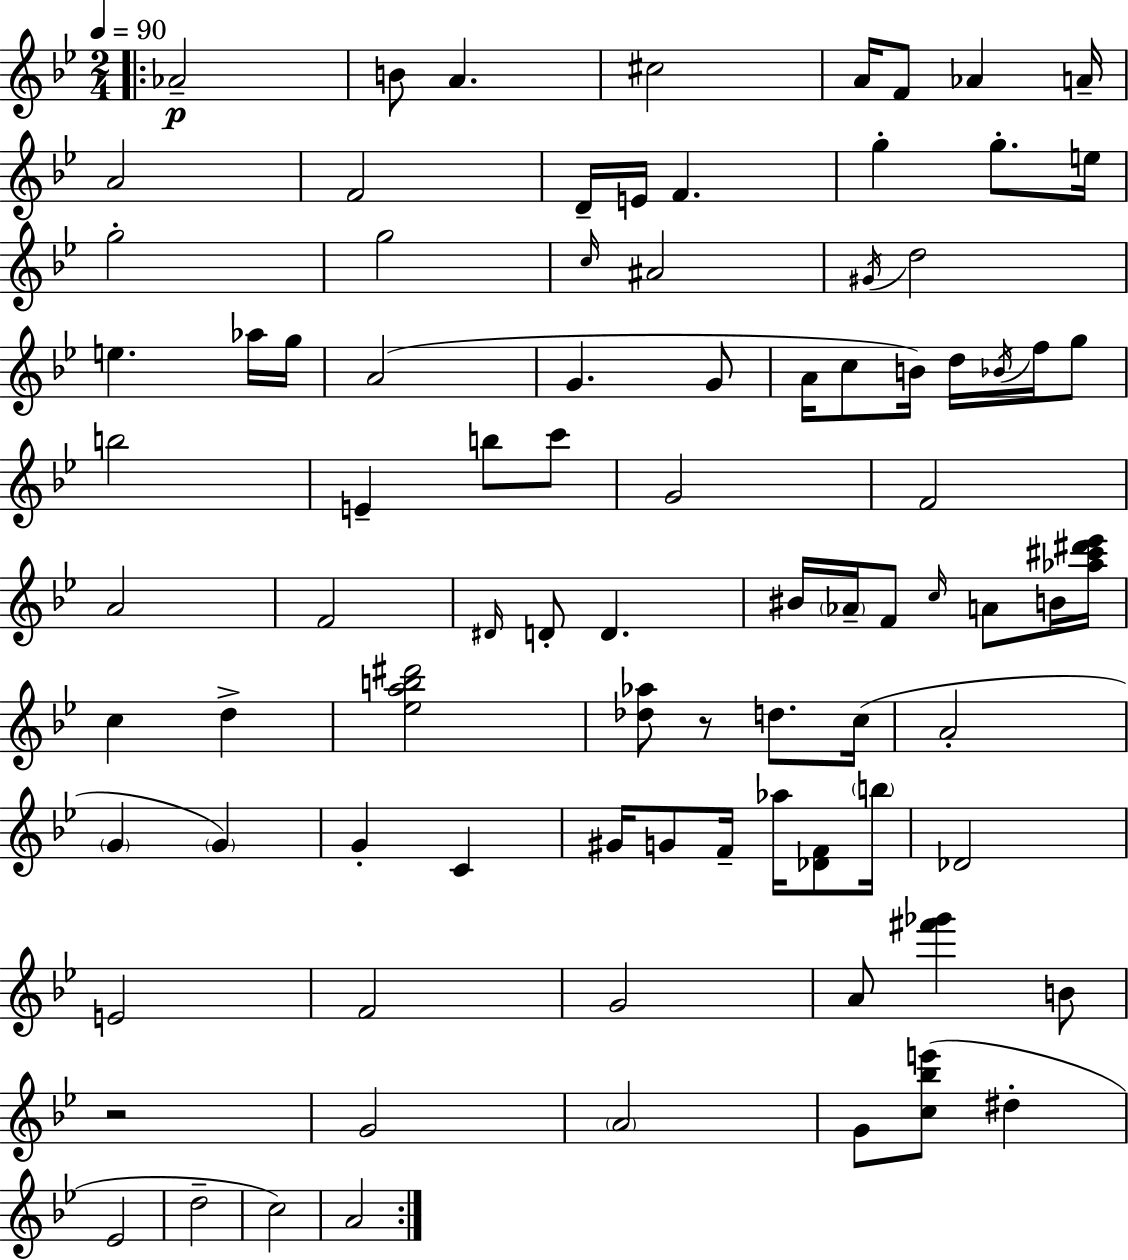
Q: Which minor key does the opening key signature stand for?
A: G minor